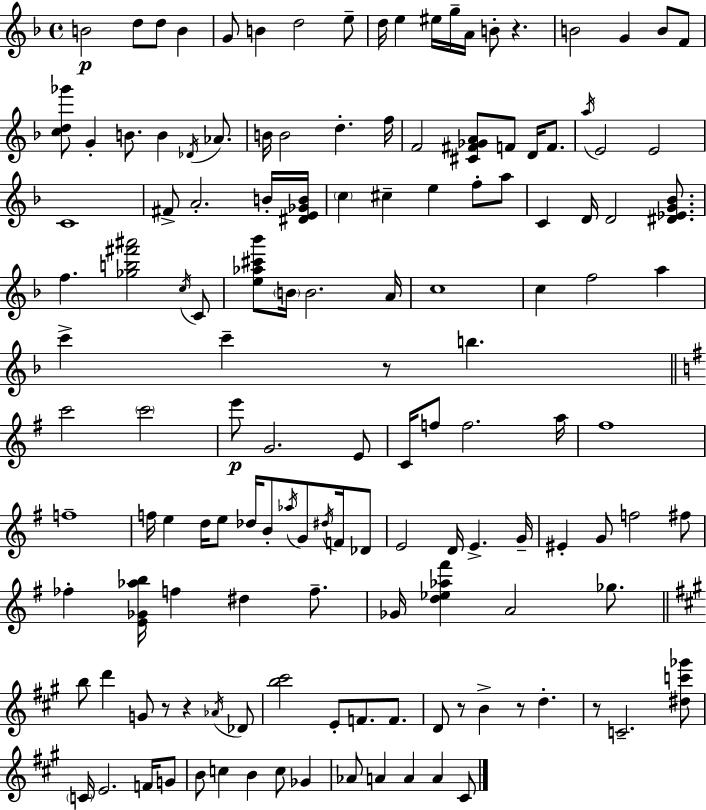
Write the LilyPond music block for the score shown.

{
  \clef treble
  \time 4/4
  \defaultTimeSignature
  \key f \major
  b'2\p d''8 d''8 b'4 | g'8 b'4 d''2 e''8-- | d''16 e''4 eis''16 g''16-- a'16 b'8-. r4. | b'2 g'4 b'8 f'8 | \break <c'' d'' ges'''>8 g'4-. b'8. b'4 \acciaccatura { des'16 } aes'8. | b'16 b'2 d''4.-. f''16 | f'2 <cis' fis' ges' a'>8 f'8 d'16 f'8. | \acciaccatura { a''16 } e'2 e'2 | \break c'1 | fis'8-> a'2.-. b'16-. <dis' e' ges' b'>16 | \parenthesize c''4 cis''4-- e''4 f''8-. a''8 | c'4 d'16 d'2 <dis' ees' g' bes'>8. | \break f''4. <ges'' b'' fis''' ais'''>2 \acciaccatura { c''16 } c'8 | <e'' aes'' cis''' bes'''>8 \parenthesize b'16 b'2. a'16 | c''1 | c''4 f''2 a''4 | \break c'''4-> c'''4-- r8 b''4. | \bar "||" \break \key e \minor c'''2 \parenthesize c'''2 | e'''8\p g'2. e'8 | c'16 f''8 f''2. a''16 | fis''1 | \break f''1-- | f''16 e''4 d''16 e''8 des''16 b'8-. \acciaccatura { aes''16 } g'8 \acciaccatura { dis''16 } f'16 des'8 | e'2 d'16 e'4.-> g'16-- | eis'4-. g'8 f''2 fis''8 | \break fes''4-. <e' ges' aes'' b''>16 f''4 dis''4 f''8.-- | ges'16 <d'' ees'' aes'' fis'''>4 a'2 ges''8. | \bar "||" \break \key a \major b''8 d'''4 g'8 r8 r4 \acciaccatura { aes'16 } des'8 | <b'' cis'''>2 e'8-. f'8. f'8. | d'8 r8 b'4-> r8 d''4.-. | r8 c'2.-- <dis'' c''' ges'''>8 | \break \parenthesize c'16 e'2. f'16 g'8 | b'8 c''4 b'4 c''8 ges'4 | aes'8 a'4 a'4 a'4 cis'8 | \bar "|."
}